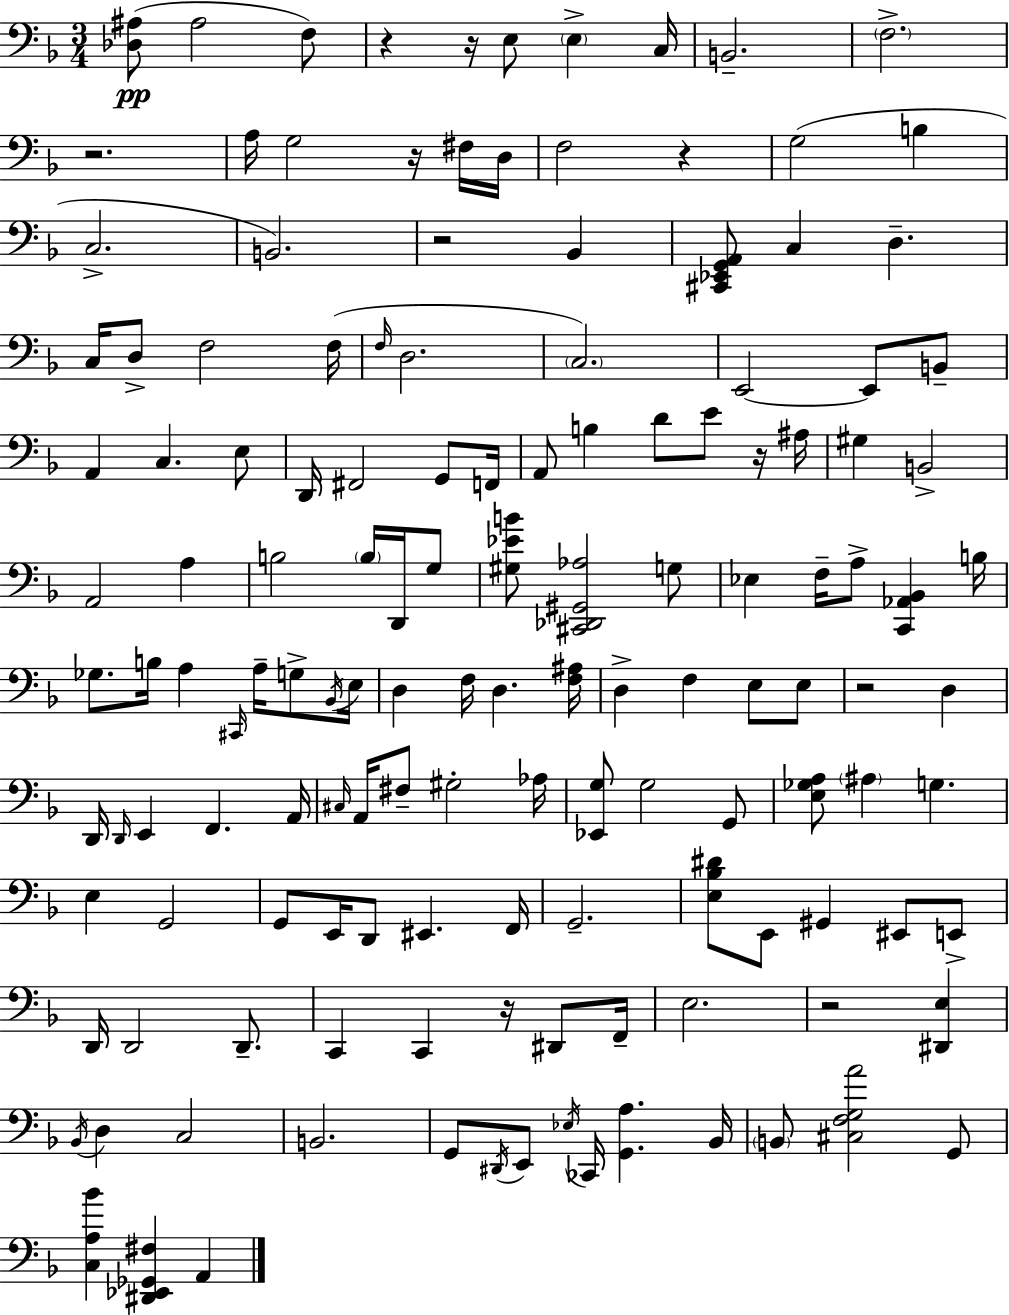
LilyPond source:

{
  \clef bass
  \numericTimeSignature
  \time 3/4
  \key d \minor
  <des ais>8(\pp ais2 f8) | r4 r16 e8 \parenthesize e4-> c16 | b,2.-- | \parenthesize f2.-> | \break r2. | a16 g2 r16 fis16 d16 | f2 r4 | g2( b4 | \break c2.-> | b,2.) | r2 bes,4 | <cis, ees, g, a,>8 c4 d4.-- | \break c16 d8-> f2 f16( | \grace { f16 } d2. | \parenthesize c2.) | e,2~ e,8 b,8-- | \break a,4 c4. e8 | d,16 fis,2 g,8 f,16 | a,8 b4 d'8 e'8 r16 ais16 | gis4 b,2-> | \break a,2 a4 | b2 \parenthesize b16 d,16 g8 | <gis ees' b'>8 <cis, des, gis, aes>2 g8 | ees4 f16-- a8-> <c, aes, bes,>4 b16 | \break ges8. b16 a4 \grace { cis,16 } a16-- g8-> \acciaccatura { bes,16 } e16 | d4 f16 d4. <f ais>16 | d4-> f4 e8 e8 | r2 d4 | \break d,16 \grace { d,16 } e,4 f,4. a,16 | \grace { cis16 } a,16 fis8-- gis2-. aes16 | <ees, g>8 g2 g,8 | <e ges a>8 \parenthesize ais4 g4. | \break e4 g,2 | g,8 e,16 d,8 eis,4. f,16 | g,2.-- | <e bes dis'>8 e,8 gis,4 eis,8 e,8-> | \break d,16 d,2 d,8.-- | c,4 c,4 r16 dis,8 f,16-- | e2. | r2 <dis, e>4 | \break \acciaccatura { bes,16 } d4 c2 | b,2. | g,8 \acciaccatura { dis,16 } e,8 \acciaccatura { ees16 } ces,16 <g, a>4. bes,16 | \parenthesize b,8 <cis f g a'>2 g,8 | \break <c a bes'>4 <dis, ees, ges, fis>4 a,4 | \bar "|."
}